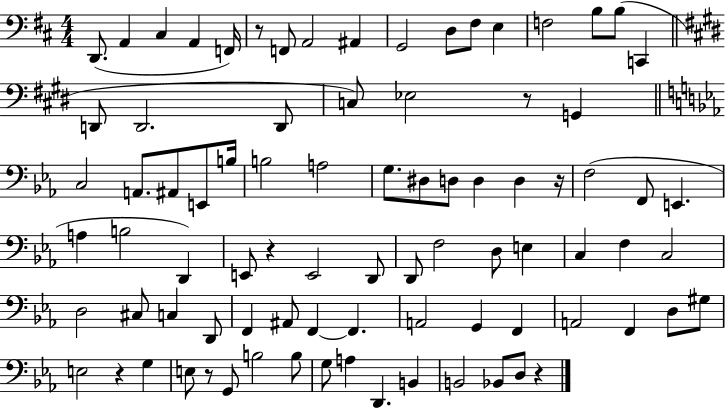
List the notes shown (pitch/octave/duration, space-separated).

D2/e. A2/q C#3/q A2/q F2/s R/e F2/e A2/h A#2/q G2/h D3/e F#3/e E3/q F3/h B3/e B3/e C2/q D2/e D2/h. D2/e C3/e Eb3/h R/e G2/q C3/h A2/e. A#2/e E2/e B3/s B3/h A3/h G3/e. D#3/e D3/e D3/q D3/q R/s F3/h F2/e E2/q. A3/q B3/h D2/q E2/e R/q E2/h D2/e D2/e F3/h D3/e E3/q C3/q F3/q C3/h D3/h C#3/e C3/q D2/e F2/q A#2/e F2/q F2/q. A2/h G2/q F2/q A2/h F2/q D3/e G#3/e E3/h R/q G3/q E3/e R/e G2/e B3/h B3/e G3/e A3/q D2/q. B2/q B2/h Bb2/e D3/e R/q